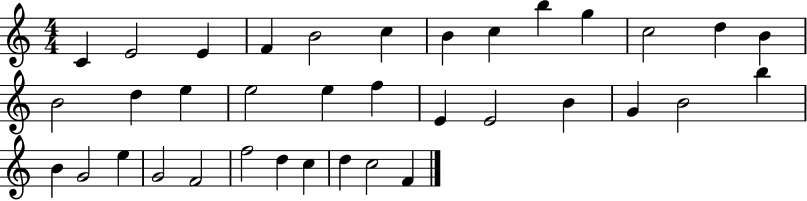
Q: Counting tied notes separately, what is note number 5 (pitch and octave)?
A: B4